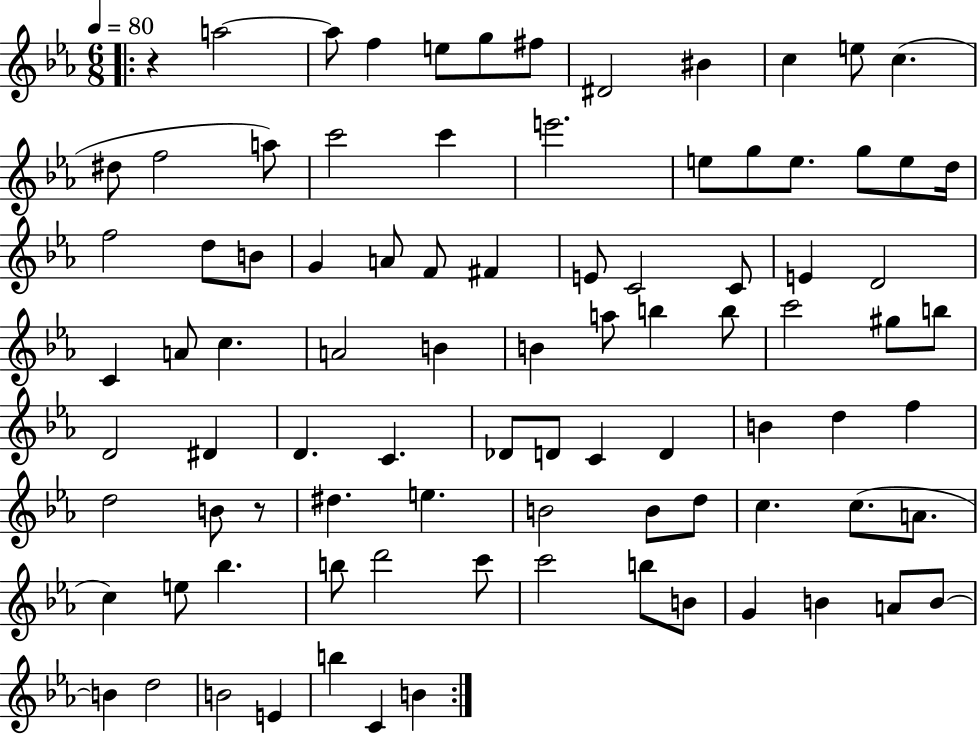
R/q A5/h A5/e F5/q E5/e G5/e F#5/e D#4/h B#4/q C5/q E5/e C5/q. D#5/e F5/h A5/e C6/h C6/q E6/h. E5/e G5/e E5/e. G5/e E5/e D5/s F5/h D5/e B4/e G4/q A4/e F4/e F#4/q E4/e C4/h C4/e E4/q D4/h C4/q A4/e C5/q. A4/h B4/q B4/q A5/e B5/q B5/e C6/h G#5/e B5/e D4/h D#4/q D4/q. C4/q. Db4/e D4/e C4/q D4/q B4/q D5/q F5/q D5/h B4/e R/e D#5/q. E5/q. B4/h B4/e D5/e C5/q. C5/e. A4/e. C5/q E5/e Bb5/q. B5/e D6/h C6/e C6/h B5/e B4/e G4/q B4/q A4/e B4/e B4/q D5/h B4/h E4/q B5/q C4/q B4/q